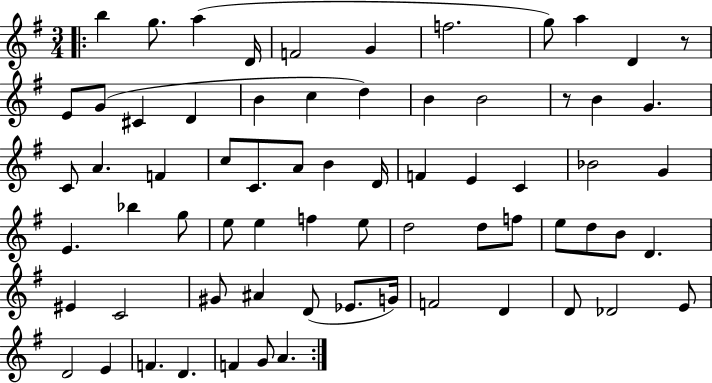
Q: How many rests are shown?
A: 2